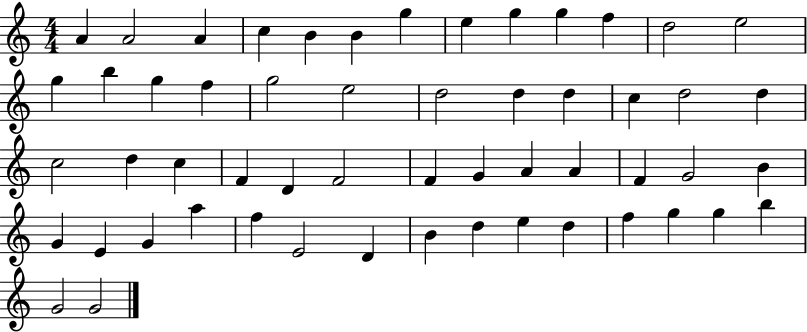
{
  \clef treble
  \numericTimeSignature
  \time 4/4
  \key c \major
  a'4 a'2 a'4 | c''4 b'4 b'4 g''4 | e''4 g''4 g''4 f''4 | d''2 e''2 | \break g''4 b''4 g''4 f''4 | g''2 e''2 | d''2 d''4 d''4 | c''4 d''2 d''4 | \break c''2 d''4 c''4 | f'4 d'4 f'2 | f'4 g'4 a'4 a'4 | f'4 g'2 b'4 | \break g'4 e'4 g'4 a''4 | f''4 e'2 d'4 | b'4 d''4 e''4 d''4 | f''4 g''4 g''4 b''4 | \break g'2 g'2 | \bar "|."
}